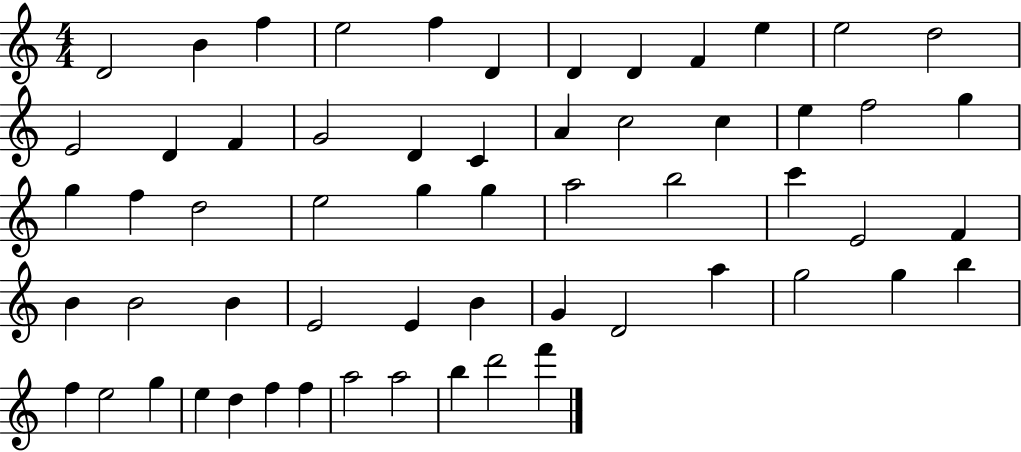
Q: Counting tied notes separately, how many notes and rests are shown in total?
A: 59